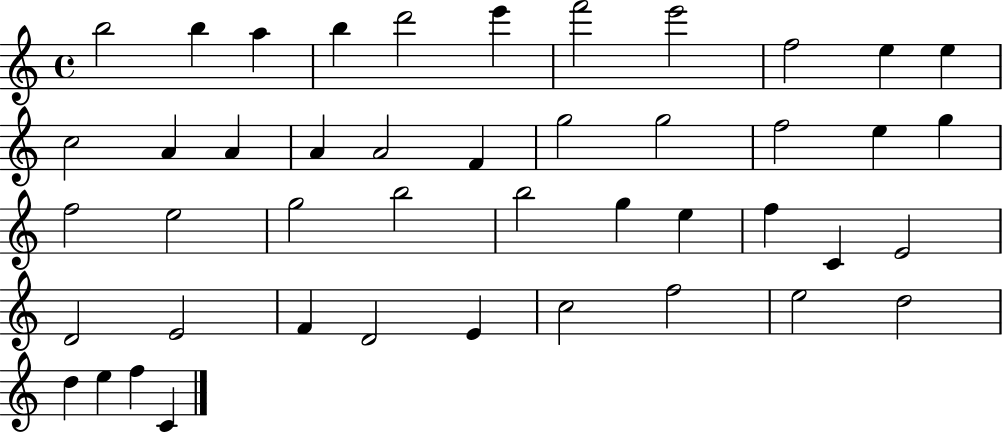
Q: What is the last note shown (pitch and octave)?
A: C4